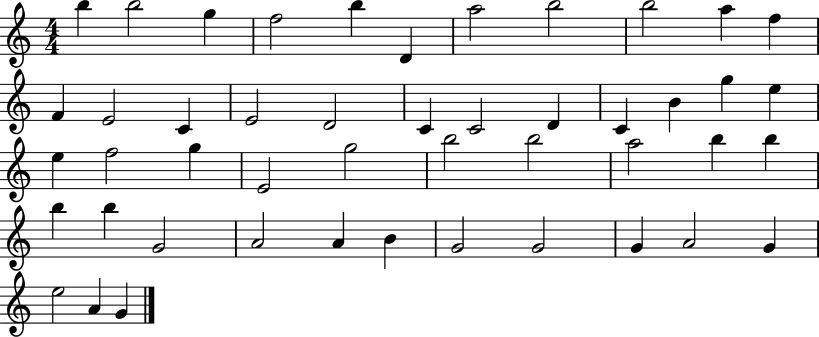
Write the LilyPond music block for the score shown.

{
  \clef treble
  \numericTimeSignature
  \time 4/4
  \key c \major
  b''4 b''2 g''4 | f''2 b''4 d'4 | a''2 b''2 | b''2 a''4 f''4 | \break f'4 e'2 c'4 | e'2 d'2 | c'4 c'2 d'4 | c'4 b'4 g''4 e''4 | \break e''4 f''2 g''4 | e'2 g''2 | b''2 b''2 | a''2 b''4 b''4 | \break b''4 b''4 g'2 | a'2 a'4 b'4 | g'2 g'2 | g'4 a'2 g'4 | \break e''2 a'4 g'4 | \bar "|."
}